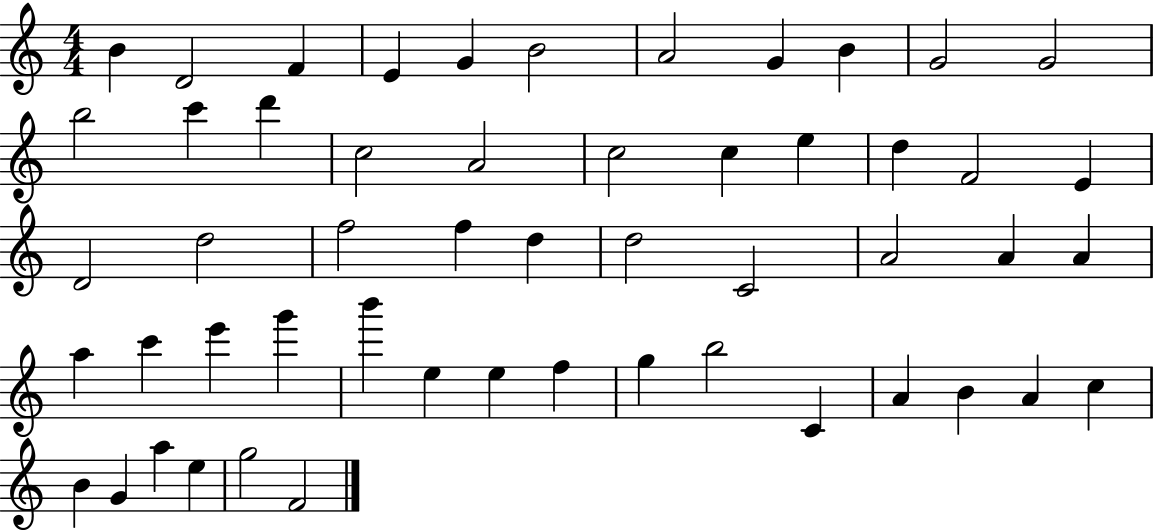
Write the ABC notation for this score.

X:1
T:
M:4/4
L:1/8
K:C
B2 D4 F2 | E2 G2 B4 | A4 G2 B2 | G4 G4 |
b4 c'2 d'2 | c4 A4 | c4 c2 e2 | d2 F4 E2 |
D4 d4 | f4 f2 d2 | d4 C4 | A4 A2 A2 |
a2 c'2 e'2 g'2 | b'2 e2 e2 f2 | g2 b4 C2 | A2 B2 A2 c2 |
B2 G2 a2 e2 | g4 F4 |]